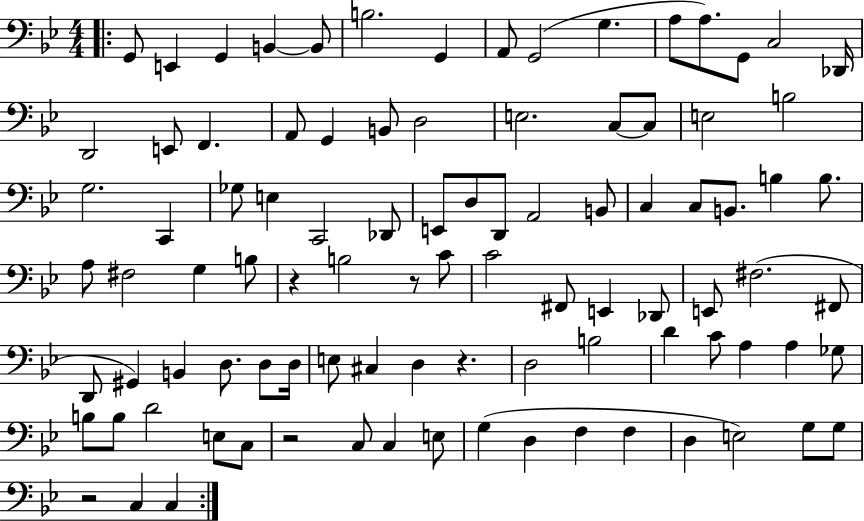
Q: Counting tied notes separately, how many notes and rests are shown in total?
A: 95